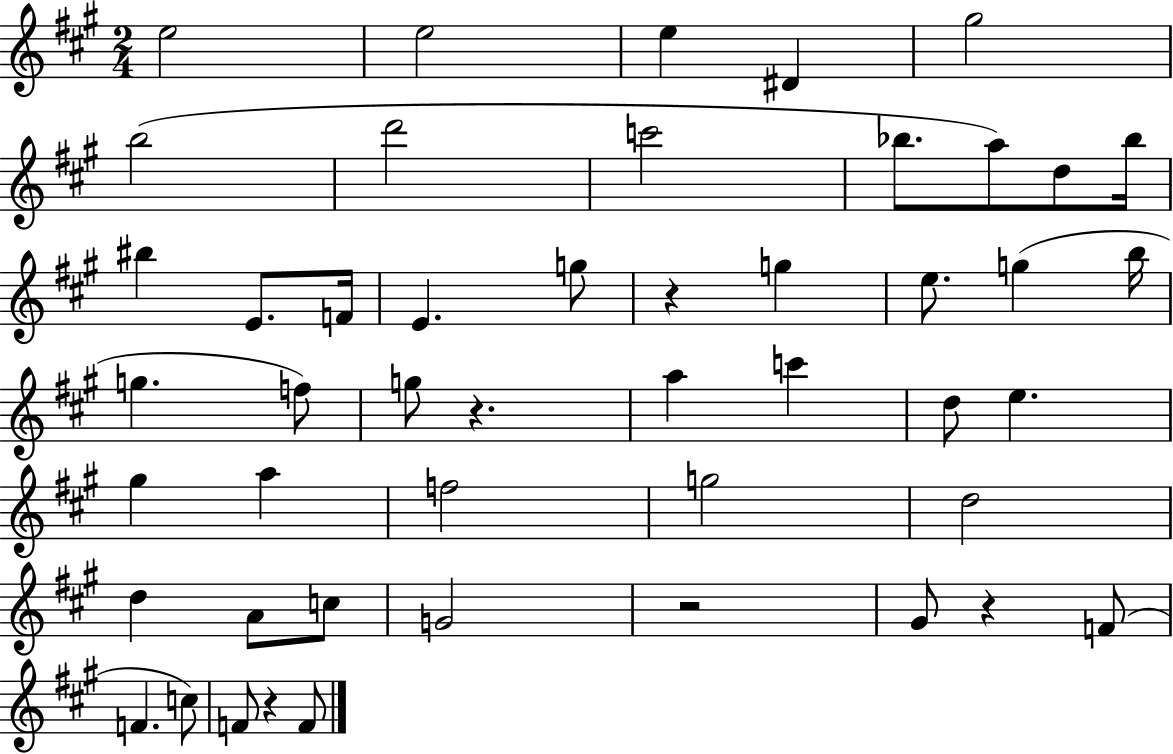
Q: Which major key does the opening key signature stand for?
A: A major